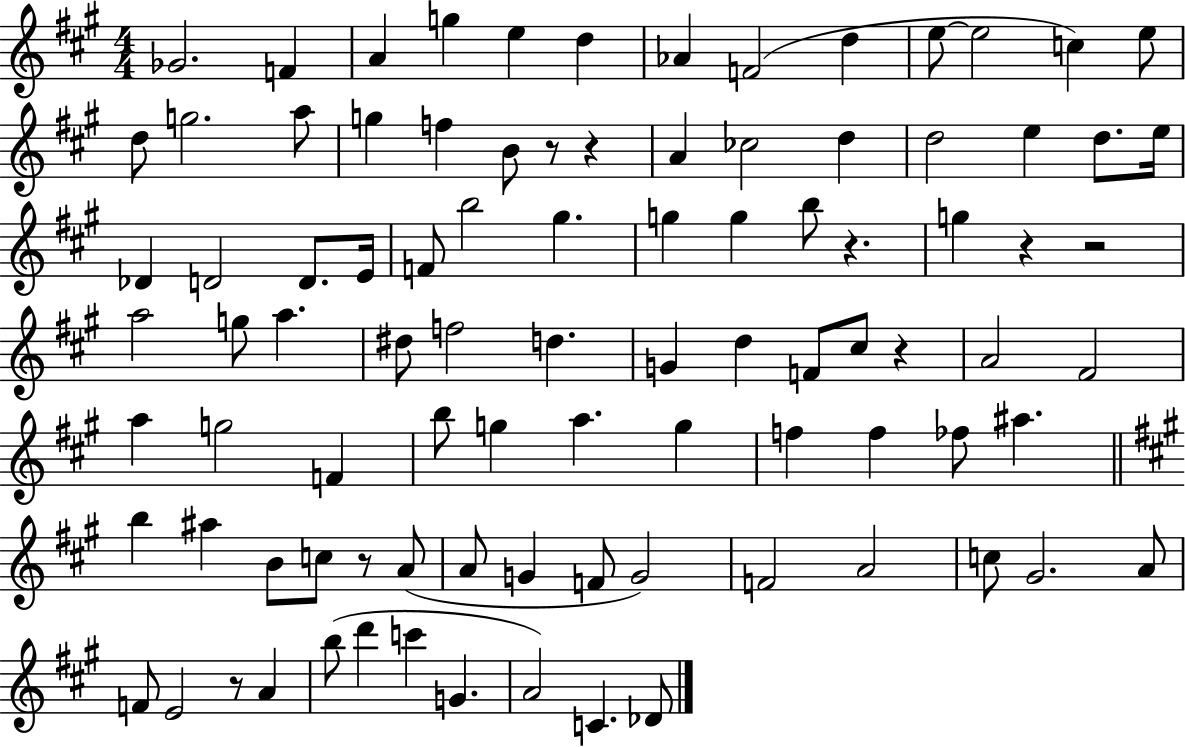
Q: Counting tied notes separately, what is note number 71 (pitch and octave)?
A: A4